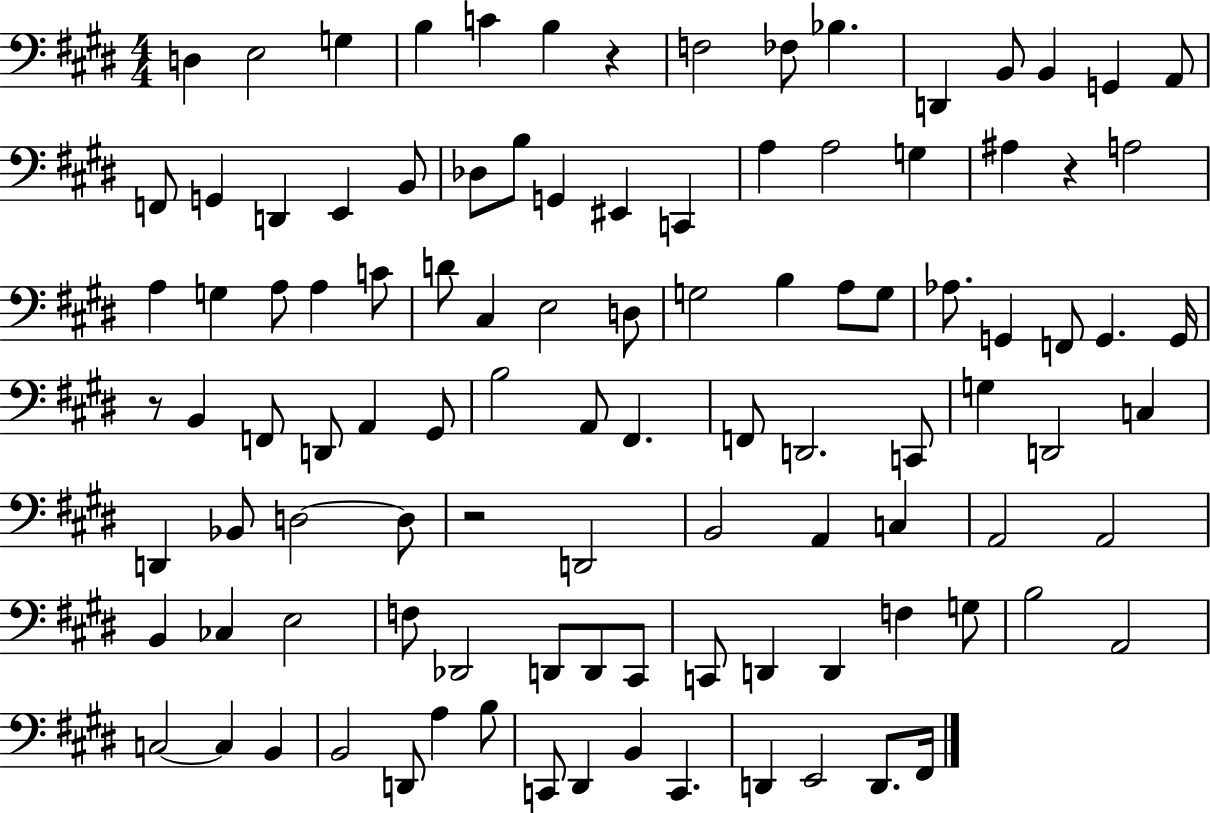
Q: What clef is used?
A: bass